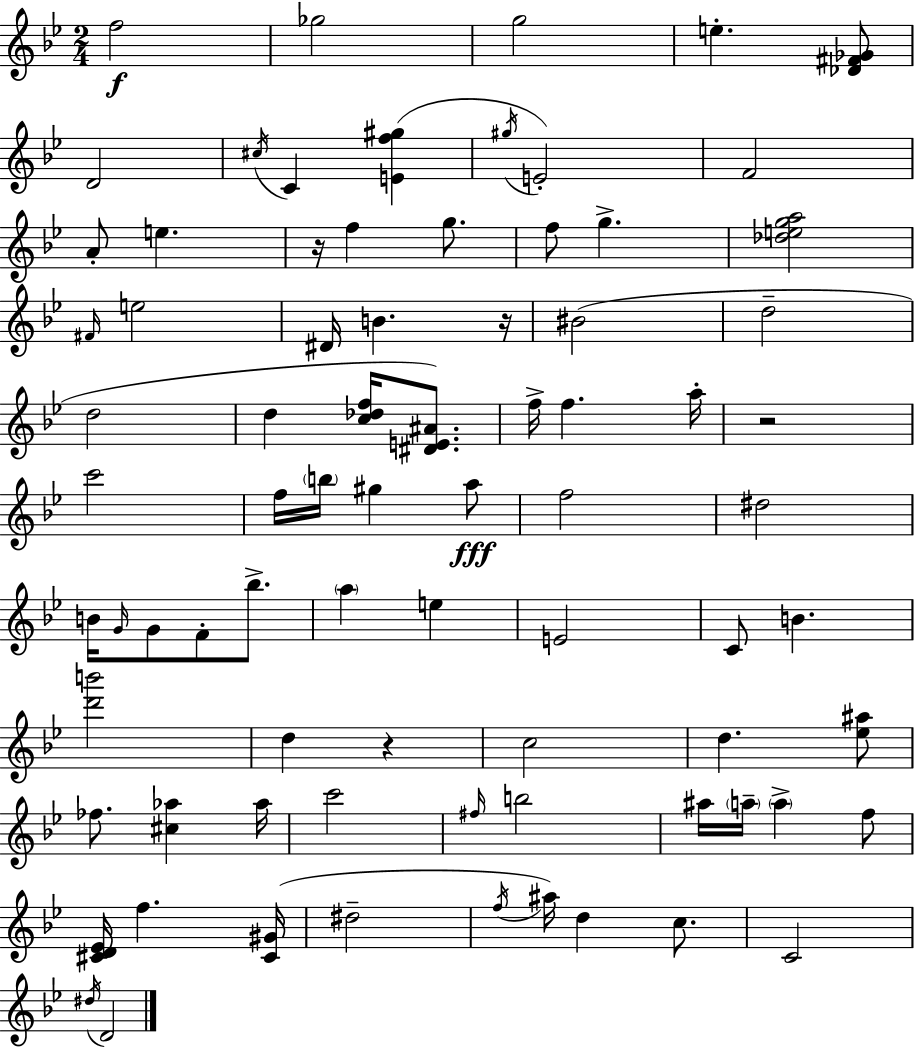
F5/h Gb5/h G5/h E5/q. [Db4,F#4,Gb4]/e D4/h {C#5/s} C4/q [E4,F5,G#5]/q {G#5/s} E4/h F4/h A4/e E5/q. R/s F5/q G5/e. F5/e G5/q. [Db5,E5,G5,A5]/h {F#4/s} E5/h D#4/s B4/q. R/s B#4/h D5/h D5/h D5/q [C5,Db5,F5]/s [D#4,E4,A#4]/e. F5/s F5/q. A5/s R/h C6/h F5/s B5/s G#5/q A5/e F5/h D#5/h B4/s {G4/s} G4/e F4/e Bb5/e. A5/q E5/q E4/h C4/e B4/q. [D6,B6]/h D5/q R/q C5/h D5/q. [Eb5,A#5]/e Fb5/e. [C#5,Ab5]/q Ab5/s C6/h {F#5/s} B5/h A#5/s A5/s A5/q F5/e [C#4,D4,Eb4]/s F5/q. [C#4,G#4]/s D#5/h {F5/s} A#5/s D5/q C5/e. C4/h {D#5/s} D4/h